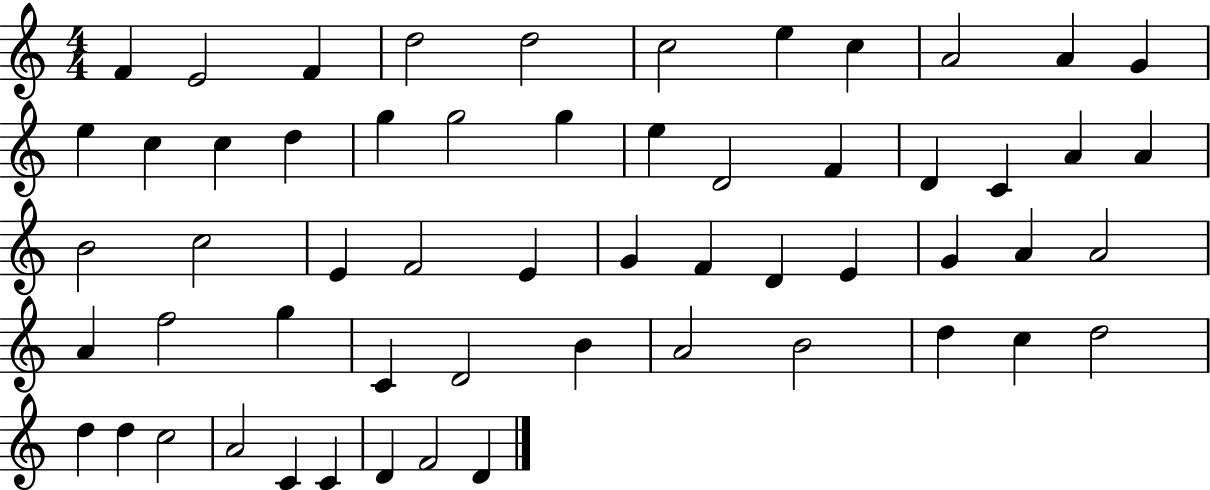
F4/q E4/h F4/q D5/h D5/h C5/h E5/q C5/q A4/h A4/q G4/q E5/q C5/q C5/q D5/q G5/q G5/h G5/q E5/q D4/h F4/q D4/q C4/q A4/q A4/q B4/h C5/h E4/q F4/h E4/q G4/q F4/q D4/q E4/q G4/q A4/q A4/h A4/q F5/h G5/q C4/q D4/h B4/q A4/h B4/h D5/q C5/q D5/h D5/q D5/q C5/h A4/h C4/q C4/q D4/q F4/h D4/q